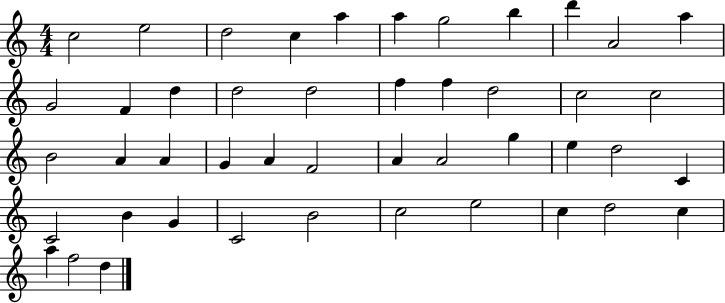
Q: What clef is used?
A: treble